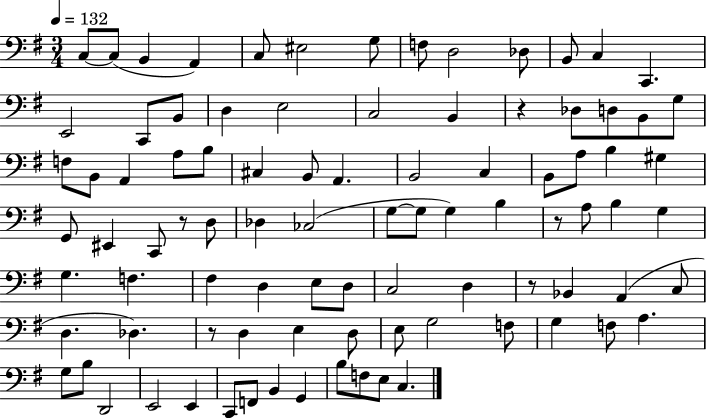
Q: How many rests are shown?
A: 5